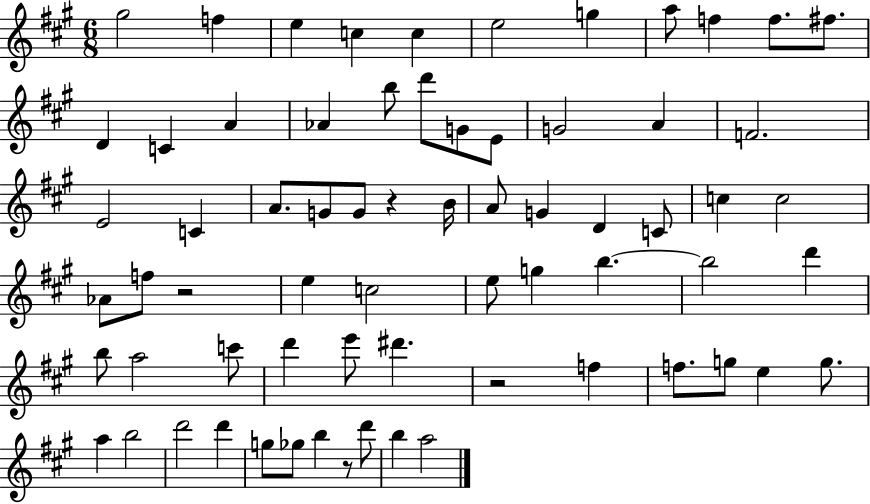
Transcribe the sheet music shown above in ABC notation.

X:1
T:
M:6/8
L:1/8
K:A
g4 =f2 | e2 =c2 =c2 | e4 =g2 | a =f2 =f3/2 ^f3/2 |
D2 =C2 A2 | _A2 b d' =G E | =G4 A2 | =F6 |
E4 =C2 | A3/2 =G =G z2 B/2 | A =G2 D2 =C | =c2 =c4 |
_A =f z4 | e2 =c4 | e =g2 b3- | b4 d'2 |
b a4 =c' | d'2 e' ^d'3 | z4 =f2 | =f3/2 =g e2 =g3/2 |
a2 b4 | d'4 d'2 | =g _g b2 z d' | b2 a4 |]